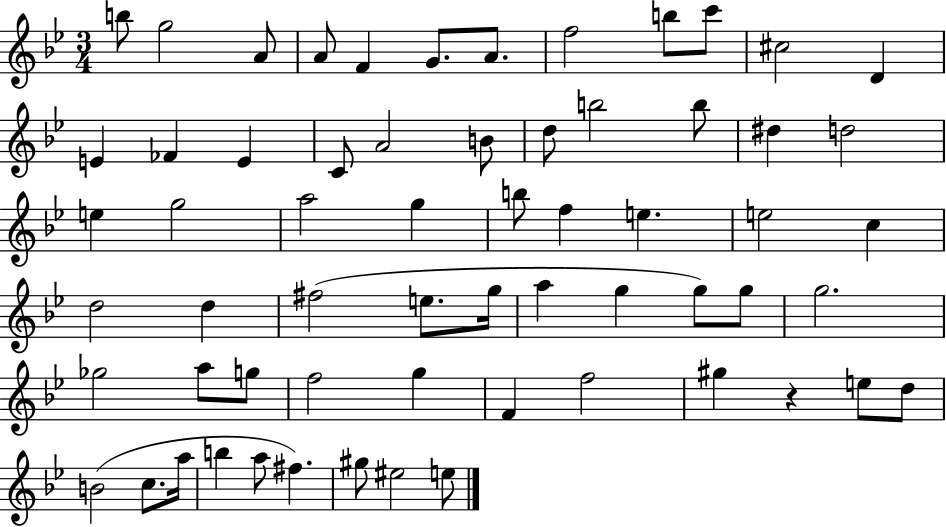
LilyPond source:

{
  \clef treble
  \numericTimeSignature
  \time 3/4
  \key bes \major
  b''8 g''2 a'8 | a'8 f'4 g'8. a'8. | f''2 b''8 c'''8 | cis''2 d'4 | \break e'4 fes'4 e'4 | c'8 a'2 b'8 | d''8 b''2 b''8 | dis''4 d''2 | \break e''4 g''2 | a''2 g''4 | b''8 f''4 e''4. | e''2 c''4 | \break d''2 d''4 | fis''2( e''8. g''16 | a''4 g''4 g''8) g''8 | g''2. | \break ges''2 a''8 g''8 | f''2 g''4 | f'4 f''2 | gis''4 r4 e''8 d''8 | \break b'2( c''8. a''16 | b''4 a''8 fis''4.) | gis''8 eis''2 e''8 | \bar "|."
}